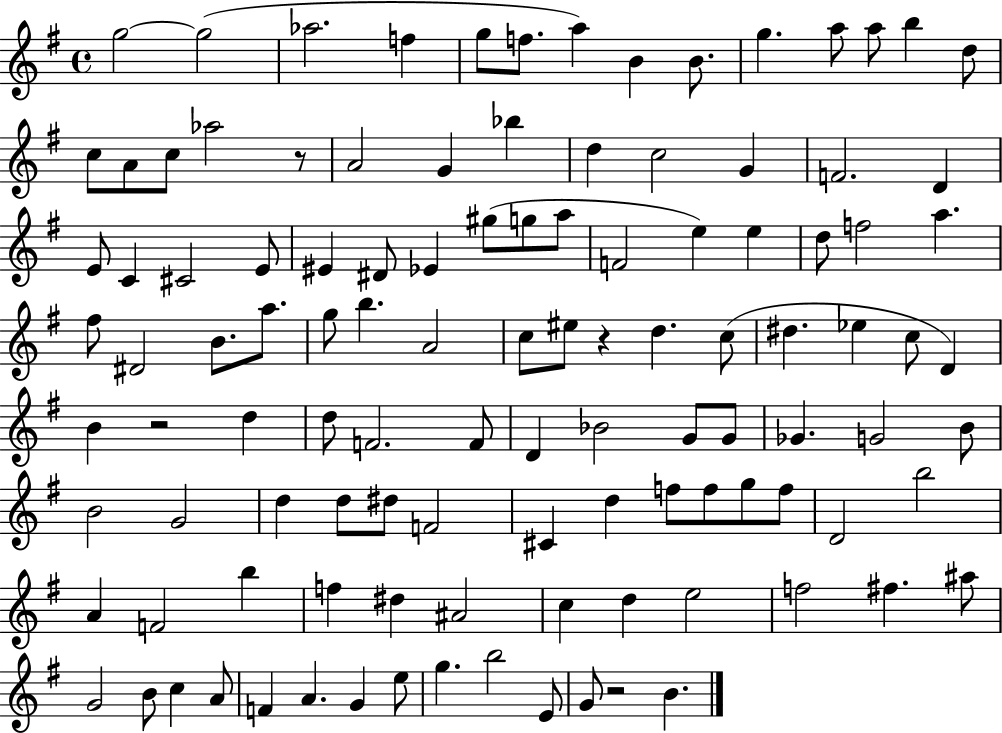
G5/h G5/h Ab5/h. F5/q G5/e F5/e. A5/q B4/q B4/e. G5/q. A5/e A5/e B5/q D5/e C5/e A4/e C5/e Ab5/h R/e A4/h G4/q Bb5/q D5/q C5/h G4/q F4/h. D4/q E4/e C4/q C#4/h E4/e E#4/q D#4/e Eb4/q G#5/e G5/e A5/e F4/h E5/q E5/q D5/e F5/h A5/q. F#5/e D#4/h B4/e. A5/e. G5/e B5/q. A4/h C5/e E#5/e R/q D5/q. C5/e D#5/q. Eb5/q C5/e D4/q B4/q R/h D5/q D5/e F4/h. F4/e D4/q Bb4/h G4/e G4/e Gb4/q. G4/h B4/e B4/h G4/h D5/q D5/e D#5/e F4/h C#4/q D5/q F5/e F5/e G5/e F5/e D4/h B5/h A4/q F4/h B5/q F5/q D#5/q A#4/h C5/q D5/q E5/h F5/h F#5/q. A#5/e G4/h B4/e C5/q A4/e F4/q A4/q. G4/q E5/e G5/q. B5/h E4/e G4/e R/h B4/q.